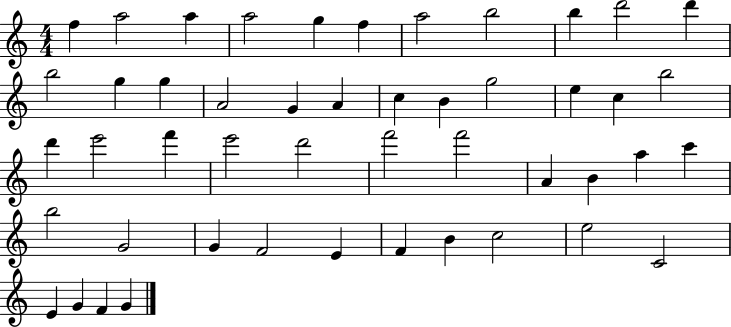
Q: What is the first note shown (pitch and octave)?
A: F5